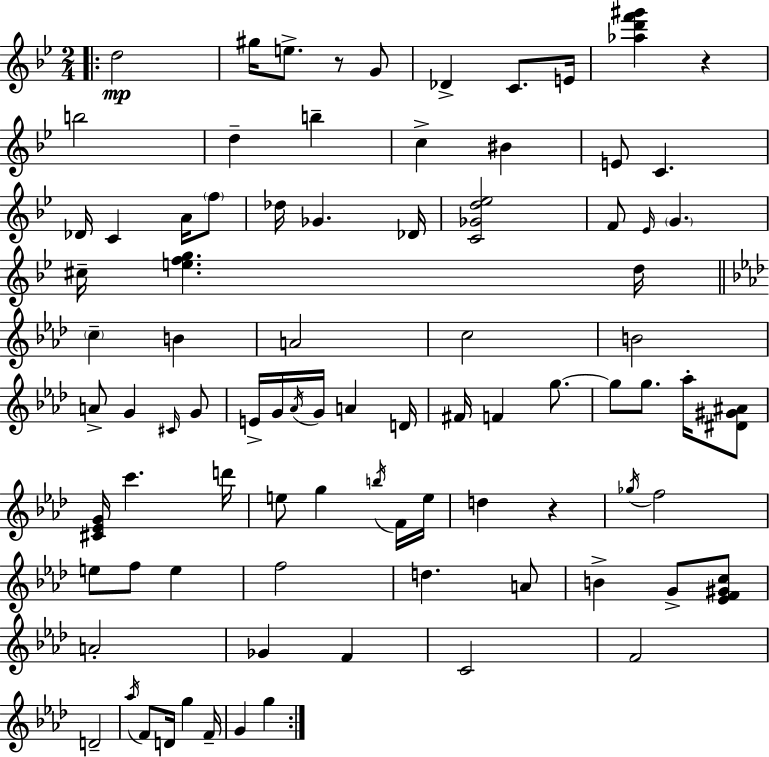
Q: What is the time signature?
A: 2/4